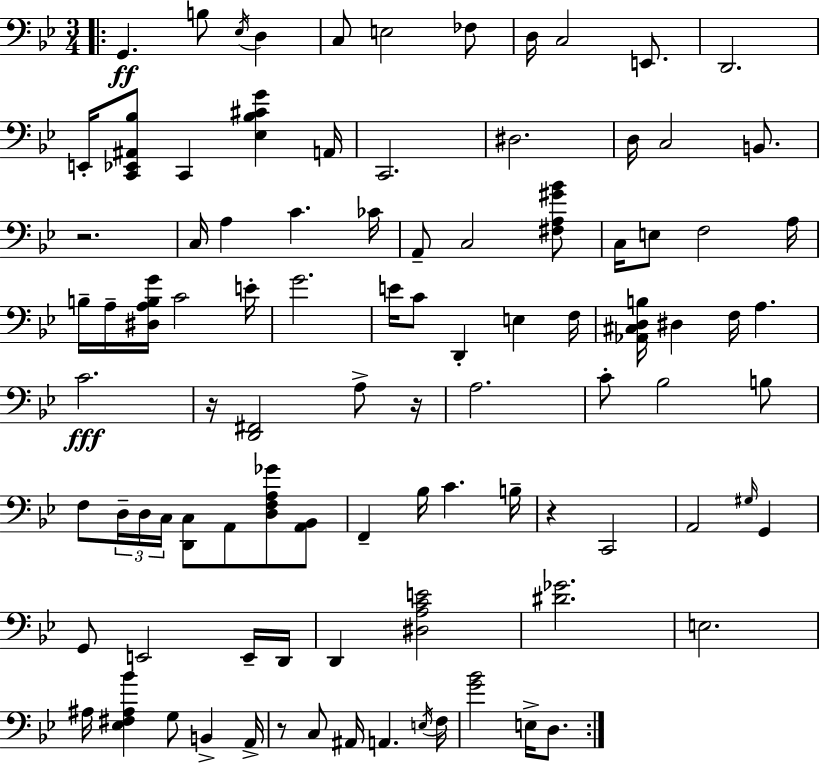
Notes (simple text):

G2/q. B3/e {Eb3/s} D3/q C3/e E3/h Fb3/e D3/s C3/h E2/e. D2/h. E2/s [C2,Eb2,A#2,Bb3]/e C2/q [Eb3,Bb3,C#4,G4]/q A2/s C2/h. D#3/h. D3/s C3/h B2/e. R/h. C3/s A3/q C4/q. Cb4/s A2/e C3/h [F#3,A3,G#4,Bb4]/e C3/s E3/e F3/h A3/s B3/s A3/s [D#3,A3,B3,G4]/s C4/h E4/s G4/h. E4/s C4/e D2/q E3/q F3/s [Ab2,C#3,D3,B3]/s D#3/q F3/s A3/q. C4/h. R/s [D2,F#2]/h A3/e R/s A3/h. C4/e Bb3/h B3/e F3/e 3(D3/s D3/s C3/s) [D2,C3]/e A2/e [D3,F3,A3,Gb4]/e [A2,Bb2]/e F2/q Bb3/s C4/q. B3/s R/q C2/h A2/h {G#3/s} G2/q G2/e E2/h E2/s D2/s D2/q [D#3,A3,C4,E4]/h [D#4,Gb4]/h. E3/h. A#3/s [Eb3,F#3,A#3,Bb4]/q G3/e B2/q A2/s R/e C3/e A#2/s A2/q. {E3/s} F3/s [G4,Bb4]/h E3/s D3/e.